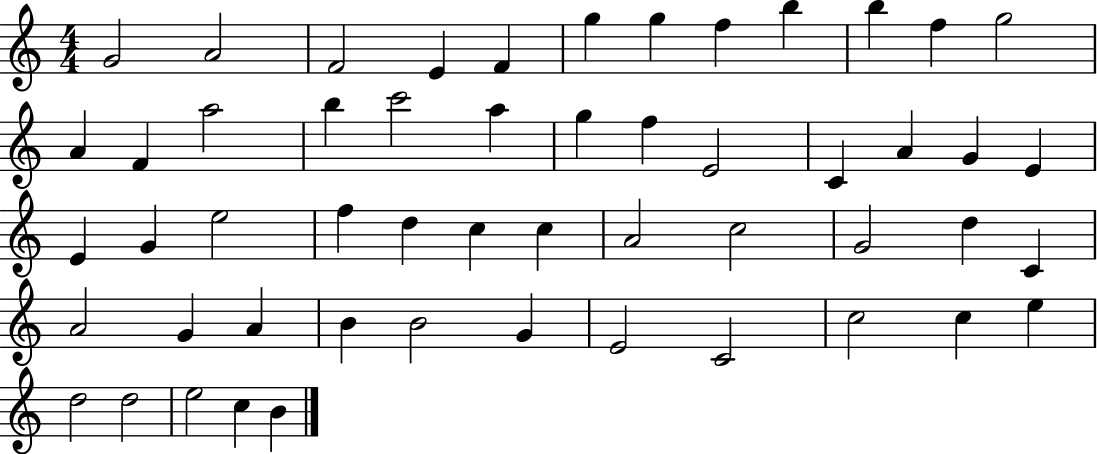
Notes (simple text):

G4/h A4/h F4/h E4/q F4/q G5/q G5/q F5/q B5/q B5/q F5/q G5/h A4/q F4/q A5/h B5/q C6/h A5/q G5/q F5/q E4/h C4/q A4/q G4/q E4/q E4/q G4/q E5/h F5/q D5/q C5/q C5/q A4/h C5/h G4/h D5/q C4/q A4/h G4/q A4/q B4/q B4/h G4/q E4/h C4/h C5/h C5/q E5/q D5/h D5/h E5/h C5/q B4/q